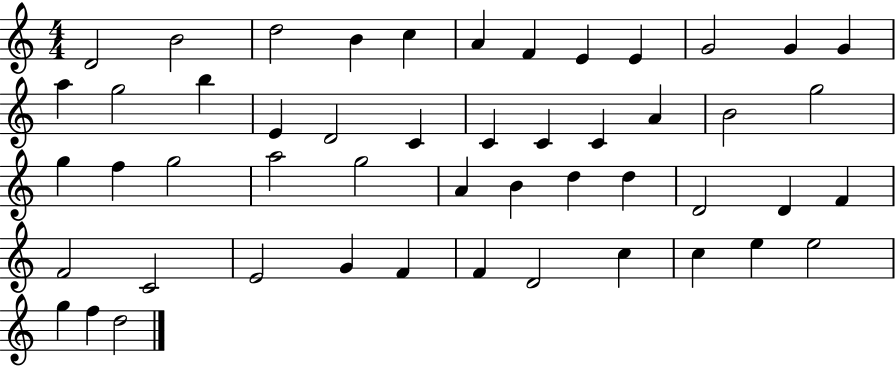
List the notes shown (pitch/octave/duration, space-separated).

D4/h B4/h D5/h B4/q C5/q A4/q F4/q E4/q E4/q G4/h G4/q G4/q A5/q G5/h B5/q E4/q D4/h C4/q C4/q C4/q C4/q A4/q B4/h G5/h G5/q F5/q G5/h A5/h G5/h A4/q B4/q D5/q D5/q D4/h D4/q F4/q F4/h C4/h E4/h G4/q F4/q F4/q D4/h C5/q C5/q E5/q E5/h G5/q F5/q D5/h